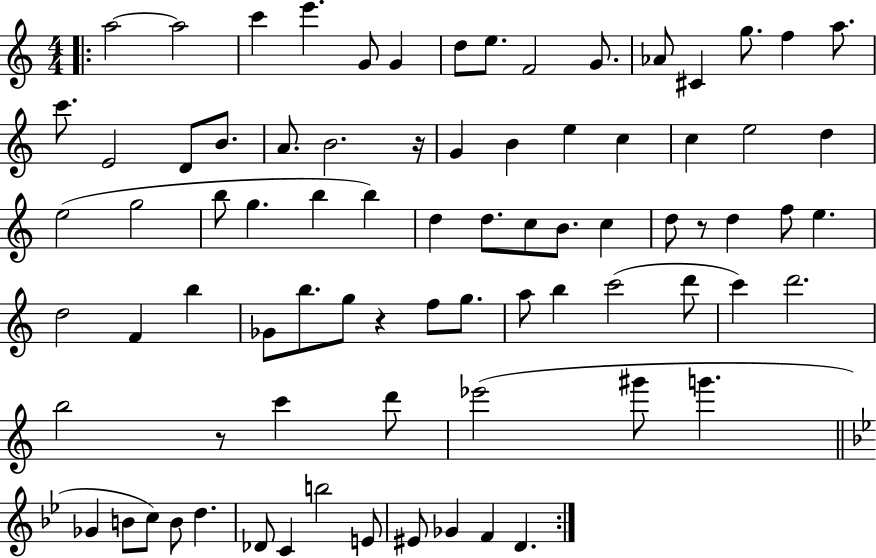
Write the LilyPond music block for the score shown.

{
  \clef treble
  \numericTimeSignature
  \time 4/4
  \key c \major
  \repeat volta 2 { \bar ".|:" a''2~ a''2 | c'''4 e'''4. g'8 g'4 | d''8 e''8. f'2 g'8. | aes'8 cis'4 g''8. f''4 a''8. | \break c'''8. e'2 d'8 b'8. | a'8. b'2. r16 | g'4 b'4 e''4 c''4 | c''4 e''2 d''4 | \break e''2( g''2 | b''8 g''4. b''4 b''4) | d''4 d''8. c''8 b'8. c''4 | d''8 r8 d''4 f''8 e''4. | \break d''2 f'4 b''4 | ges'8 b''8. g''8 r4 f''8 g''8. | a''8 b''4 c'''2( d'''8 | c'''4) d'''2. | \break b''2 r8 c'''4 d'''8 | ees'''2( gis'''8 g'''4. | \bar "||" \break \key g \minor ges'4 b'8 c''8) b'8 d''4. | des'8 c'4 b''2 e'8 | eis'8 ges'4 f'4 d'4. | }
}